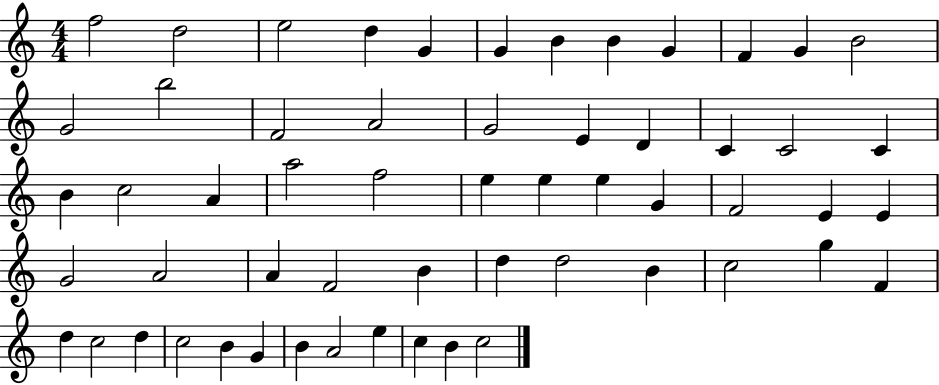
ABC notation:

X:1
T:
M:4/4
L:1/8
K:C
f4 d4 | e4 d2 G2 | G2 B2 B2 G2 | F2 G2 B4 |
G4 b4 | F4 A4 | G4 E2 D2 | C2 C4 C2 |
B2 c4 A2 | a4 f4 | e2 e2 e2 G2 | F4 E2 E2 |
G4 A4 | A2 F4 B2 | d2 d4 B2 | c4 g2 F2 |
d2 c4 d2 | c4 B2 G2 | B2 A4 e2 | c2 B2 c4 |]